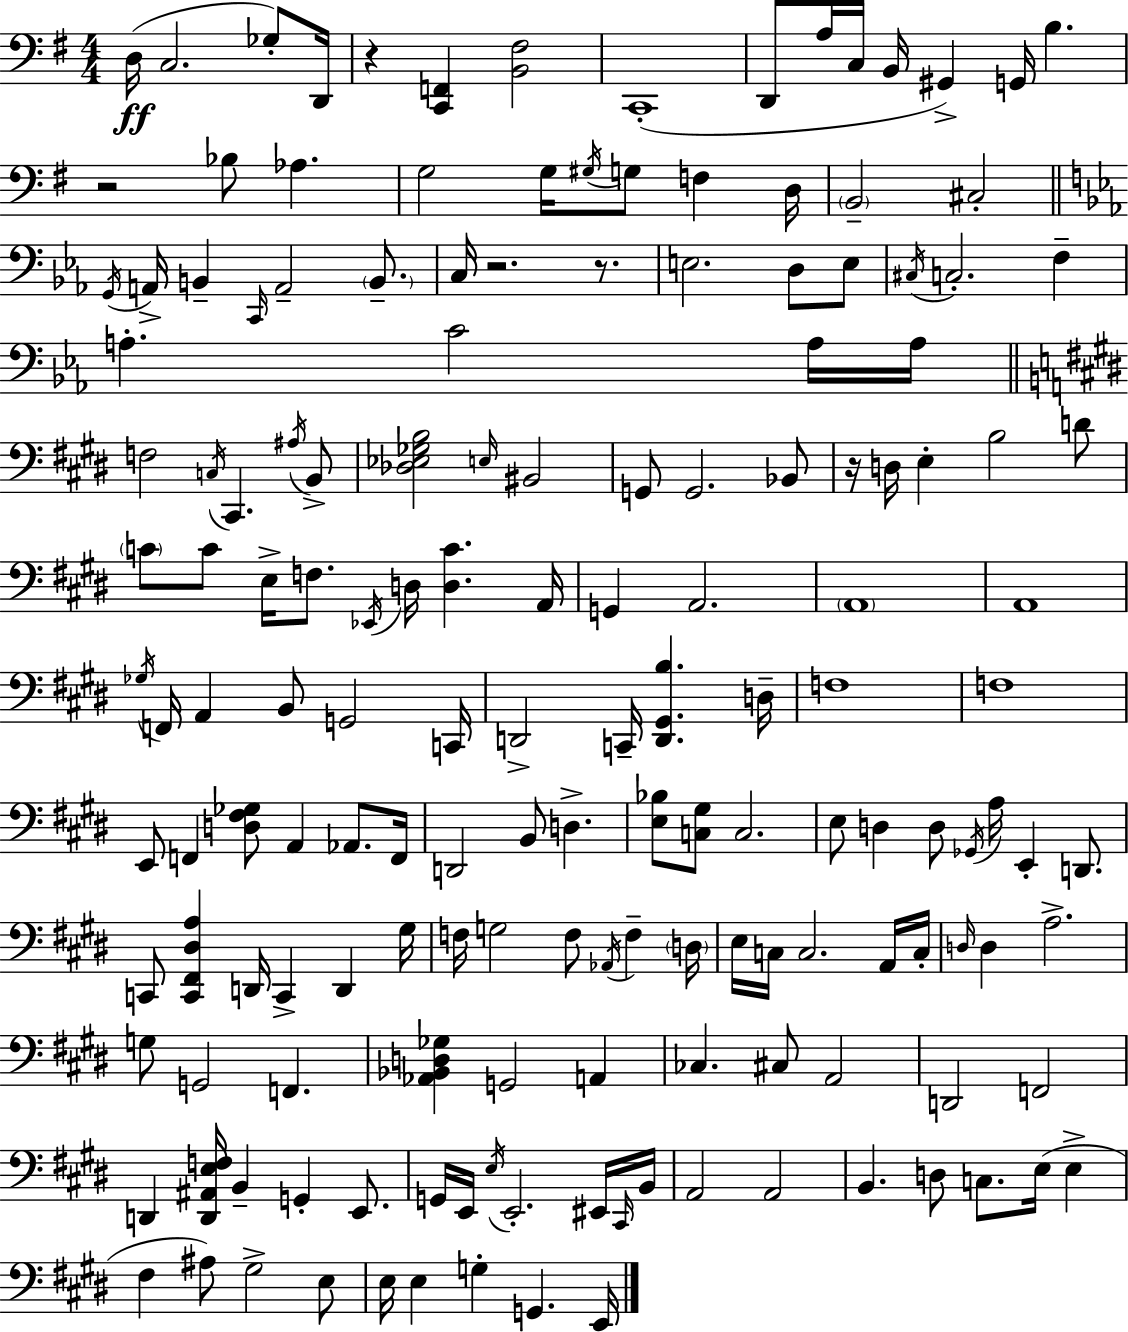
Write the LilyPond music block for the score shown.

{
  \clef bass
  \numericTimeSignature
  \time 4/4
  \key e \minor
  d16(\ff c2. ges8-.) d,16 | r4 <c, f,>4 <b, fis>2 | c,1-.( | d,8 a16 c16 b,16 gis,4->) g,16 b4. | \break r2 bes8 aes4. | g2 g16 \acciaccatura { gis16 } g8 f4 d16 | \parenthesize b,2-- cis2-. | \bar "||" \break \key c \minor \acciaccatura { g,16 } a,16-> b,4-- \grace { c,16 } a,2-- \parenthesize b,8.-- | c16 r2. r8. | e2. d8 e8 | \acciaccatura { cis16 } c2.-. f4-- | \break a4.-. c'2 a16 a16 | \bar "||" \break \key e \major f2 \acciaccatura { c16 } cis,4. \acciaccatura { ais16 } b,8-> | <des ees ges b>2 \grace { e16 } bis,2 | g,8 g,2. bes,8 | r16 d16 e4-. b2 d'8 | \break \parenthesize c'8 c'8 e16-> f8. \acciaccatura { ees,16 } d16 <d c'>4. a,16 | g,4 a,2. | \parenthesize a,1 | a,1 | \break \acciaccatura { ges16 } f,16 a,4 b,8 g,2 c,16 | d,2-> c,16-- <d, gis, b>4. d16-- | f1 | f1 | \break e,8 f,4 <d fis ges>8 a,4 aes,8. f,16 | d,2 b,8 d4.-> | <e bes>8 <c gis>8 c2. | e8 d4 d8 \acciaccatura { ges,16 } a16 e,4-. d,8. | \break c,8 <c, fis, dis a>4 d,16 c,4-> d,4 gis16 | f16 g2 f8 \acciaccatura { aes,16 } f4-- \parenthesize d16 | e16 c16 c2. a,16 c16-. | \grace { d16 } d4 a2.-> | \break g8 g,2 f,4. | <aes, bes, d ges>4 g,2 a,4 | ces4. cis8 a,2 | d,2 f,2 | \break d,4 <d, ais, e f>16 b,4-- g,4-. e,8. | g,16 e,16 \acciaccatura { e16 } e,2.-. eis,16 \grace { cis,16 } b,16 | a,2 a,2 | b,4. d8 c8. e16( e4-> | \break fis4 ais8) gis2-> e8 | e16 e4 g4-. g,4. e,16 | \bar "|."
}